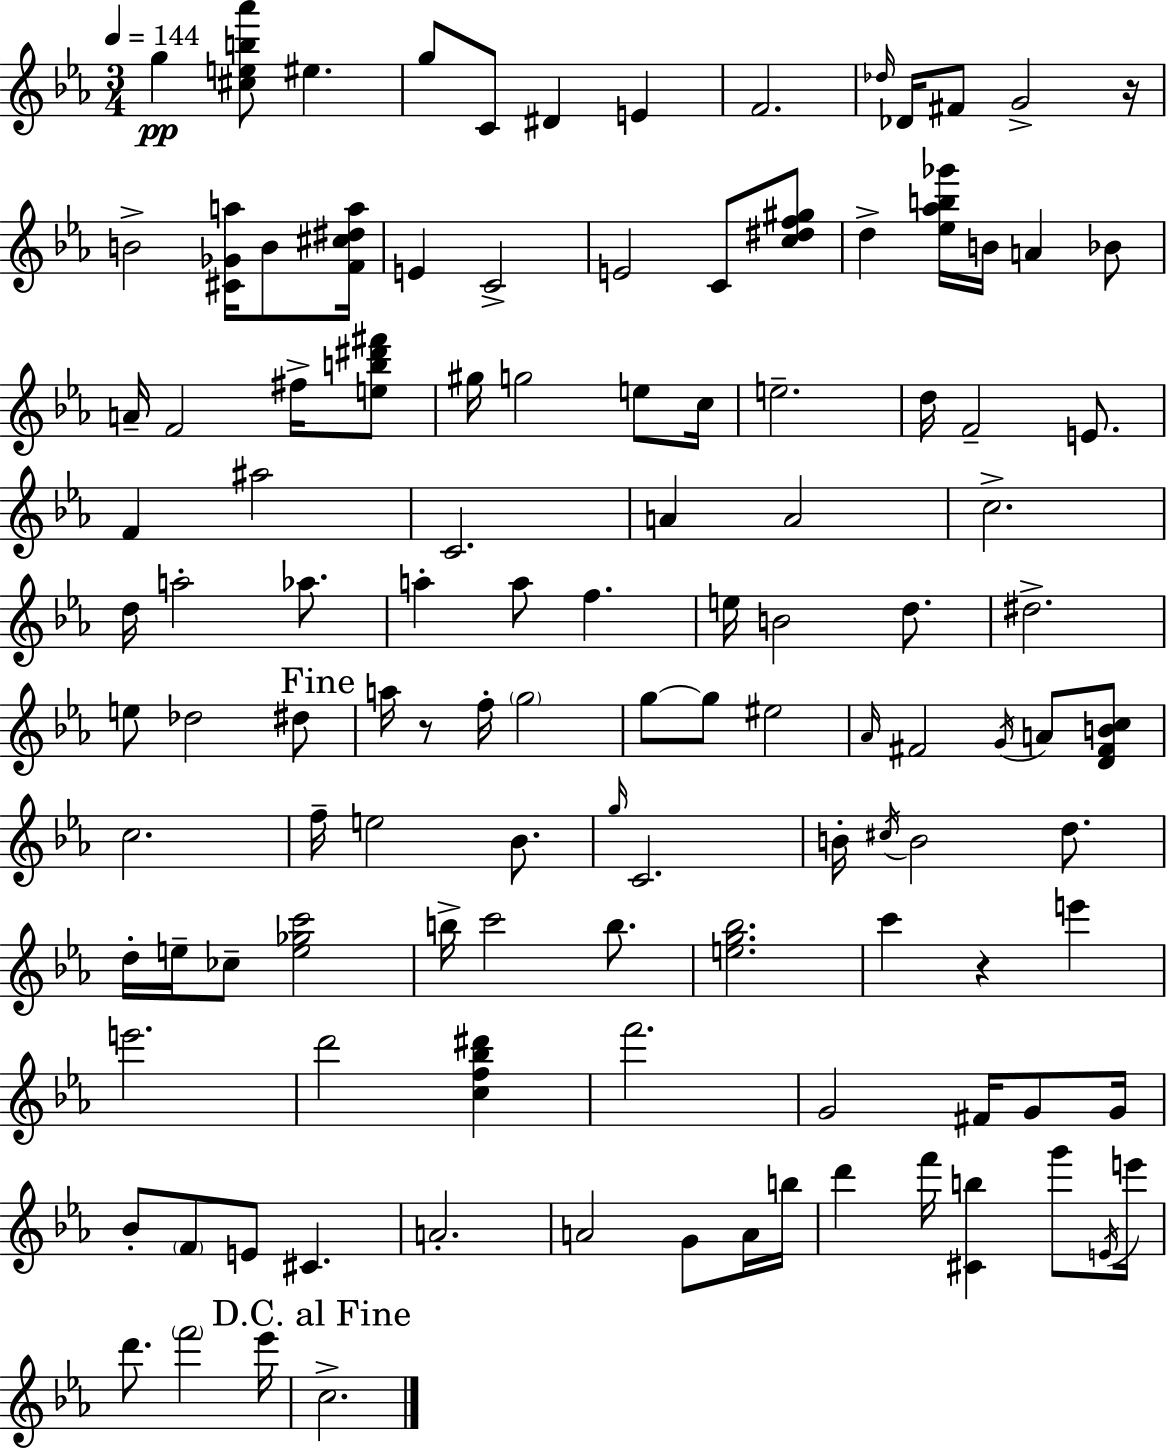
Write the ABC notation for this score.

X:1
T:
M:3/4
L:1/8
Q:1/4=144
K:Eb
!pp!g2 [^c=e=ba'] ^e3 | g C ^D2 =E2 | F6 | {_d/2} _D/2 ^F !accent!G4 z/2 |
!accent!=B4 [^C_G=a]/2 =B [F^c^d=a]/2 | =E2 !accent!C4 | =E4 C [c^df^g] | !accent!d2 [ea=b_g']/2 =B/2 =A2 _B |
!tenuto!=A/2 F4 !accent!^f/2 [=e=b^d'^f'] | ^g/2 =g4 =e c/2 | !tenuto!=e6 | d/2 !tenuto!F4 =E3/2 |
F2 ^a4 | C6 | =A2 =A4 | !accent!c6 |
d/2 .=a4 _a3/2 | .=a2 =a f3 | =e/2 =B4 d3/2 | !accent!^d6 |
=e _d4 ^d "^Fine"| =a/2 z .f/2 g4 | g- g ^e4 | {A/2} ^F4 {/G/2} =A [D^F=Bc] |
c6 | !tenuto!f/2 =e4 B3/2 | {g/2} C6 | .=B/2 {/^c/2} =B4 d3/2 |
.d/2 !tenuto!=e/2 !tenuto!_c [=e_g=c']4 | !accent!=b/2 c'4 =b3/2 | [=egb]6 | c'2 z2 =e'2 |
=e'6 | d'4 [cfb^d']2 | f'6 | G4 ^F/2 G G/2 |
.B F =E ^C3 | .=A6 | =A4 G =A/2 =b/2 | d'2 f'/2 [^C=b]2 g' {/=E/2} =e'/2 |
d'3/2 f'4 e'/2 | !accent!c6 "^D.C. al Fine"|]